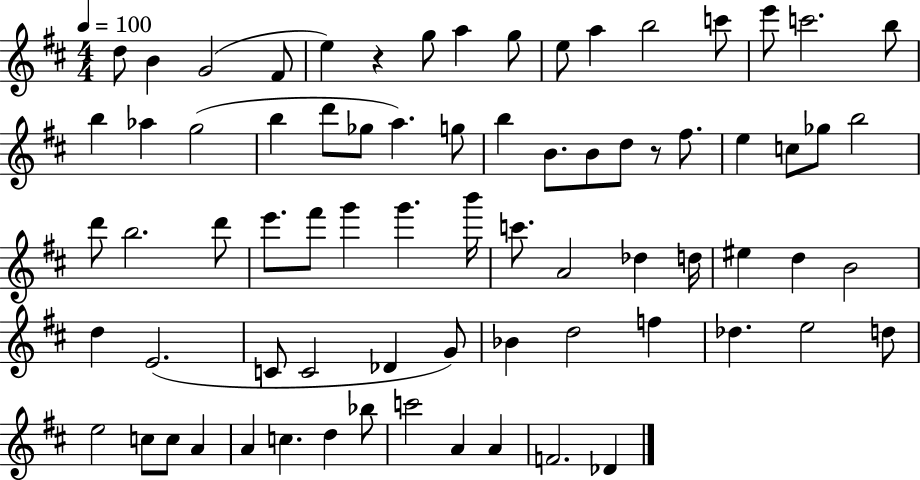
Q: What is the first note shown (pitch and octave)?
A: D5